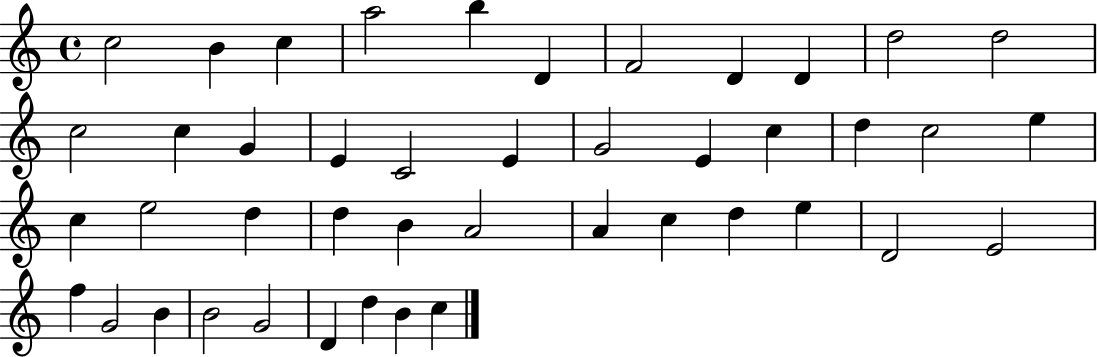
C5/h B4/q C5/q A5/h B5/q D4/q F4/h D4/q D4/q D5/h D5/h C5/h C5/q G4/q E4/q C4/h E4/q G4/h E4/q C5/q D5/q C5/h E5/q C5/q E5/h D5/q D5/q B4/q A4/h A4/q C5/q D5/q E5/q D4/h E4/h F5/q G4/h B4/q B4/h G4/h D4/q D5/q B4/q C5/q